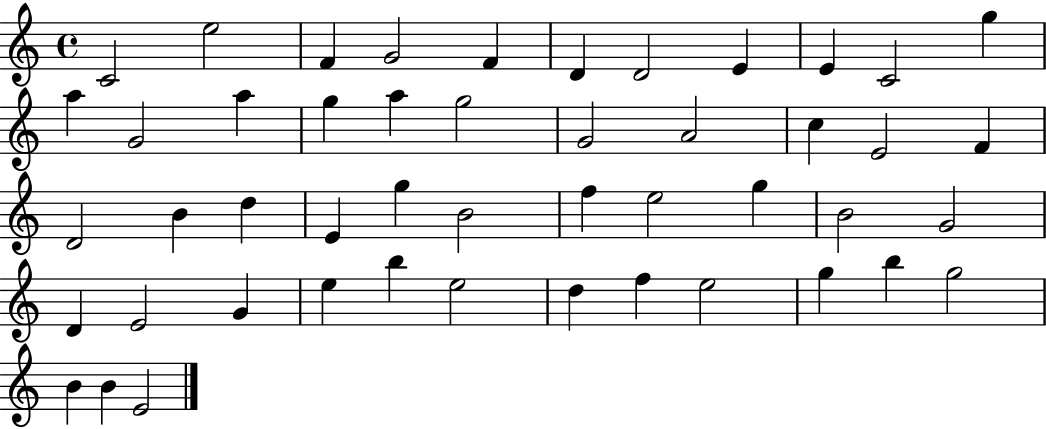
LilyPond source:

{
  \clef treble
  \time 4/4
  \defaultTimeSignature
  \key c \major
  c'2 e''2 | f'4 g'2 f'4 | d'4 d'2 e'4 | e'4 c'2 g''4 | \break a''4 g'2 a''4 | g''4 a''4 g''2 | g'2 a'2 | c''4 e'2 f'4 | \break d'2 b'4 d''4 | e'4 g''4 b'2 | f''4 e''2 g''4 | b'2 g'2 | \break d'4 e'2 g'4 | e''4 b''4 e''2 | d''4 f''4 e''2 | g''4 b''4 g''2 | \break b'4 b'4 e'2 | \bar "|."
}